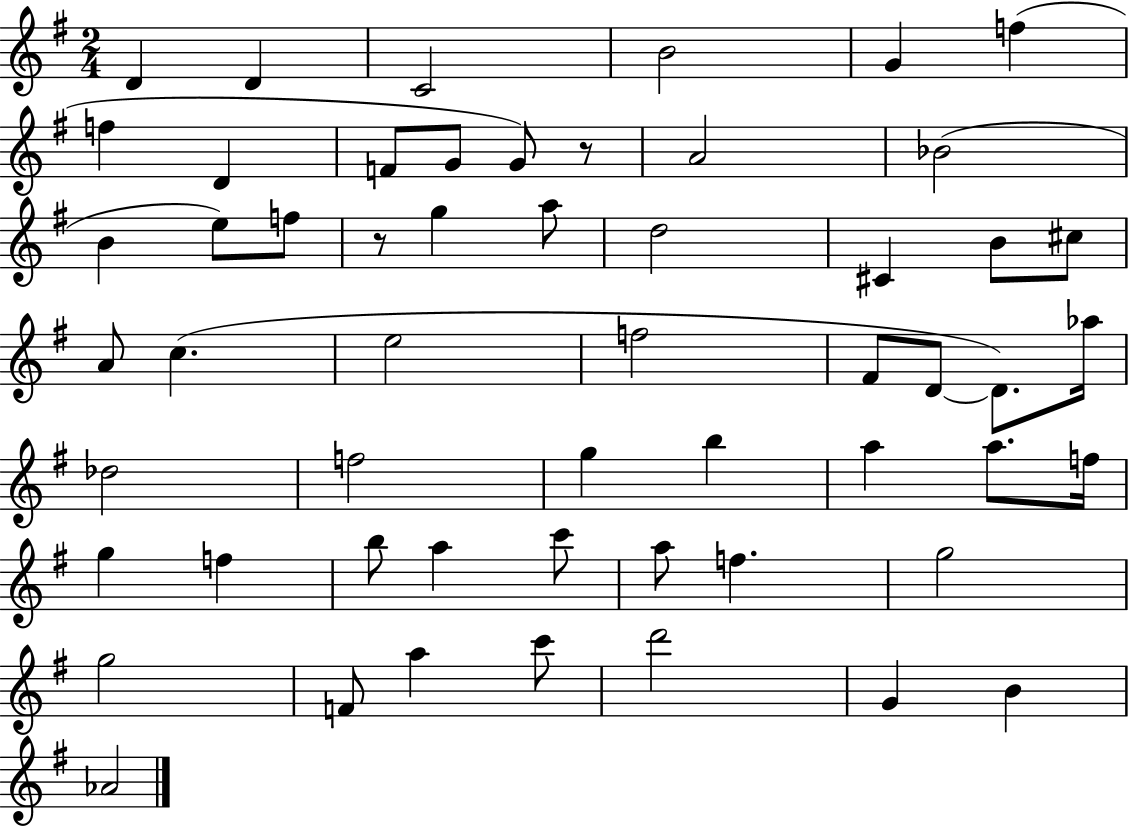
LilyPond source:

{
  \clef treble
  \numericTimeSignature
  \time 2/4
  \key g \major
  d'4 d'4 | c'2 | b'2 | g'4 f''4( | \break f''4 d'4 | f'8 g'8 g'8) r8 | a'2 | bes'2( | \break b'4 e''8) f''8 | r8 g''4 a''8 | d''2 | cis'4 b'8 cis''8 | \break a'8 c''4.( | e''2 | f''2 | fis'8 d'8~ d'8.) aes''16 | \break des''2 | f''2 | g''4 b''4 | a''4 a''8. f''16 | \break g''4 f''4 | b''8 a''4 c'''8 | a''8 f''4. | g''2 | \break g''2 | f'8 a''4 c'''8 | d'''2 | g'4 b'4 | \break aes'2 | \bar "|."
}